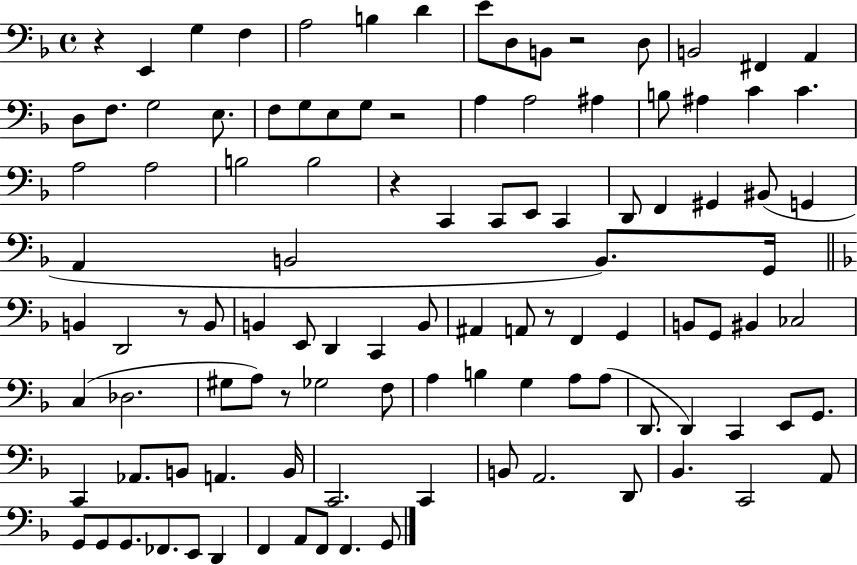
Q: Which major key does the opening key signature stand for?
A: F major